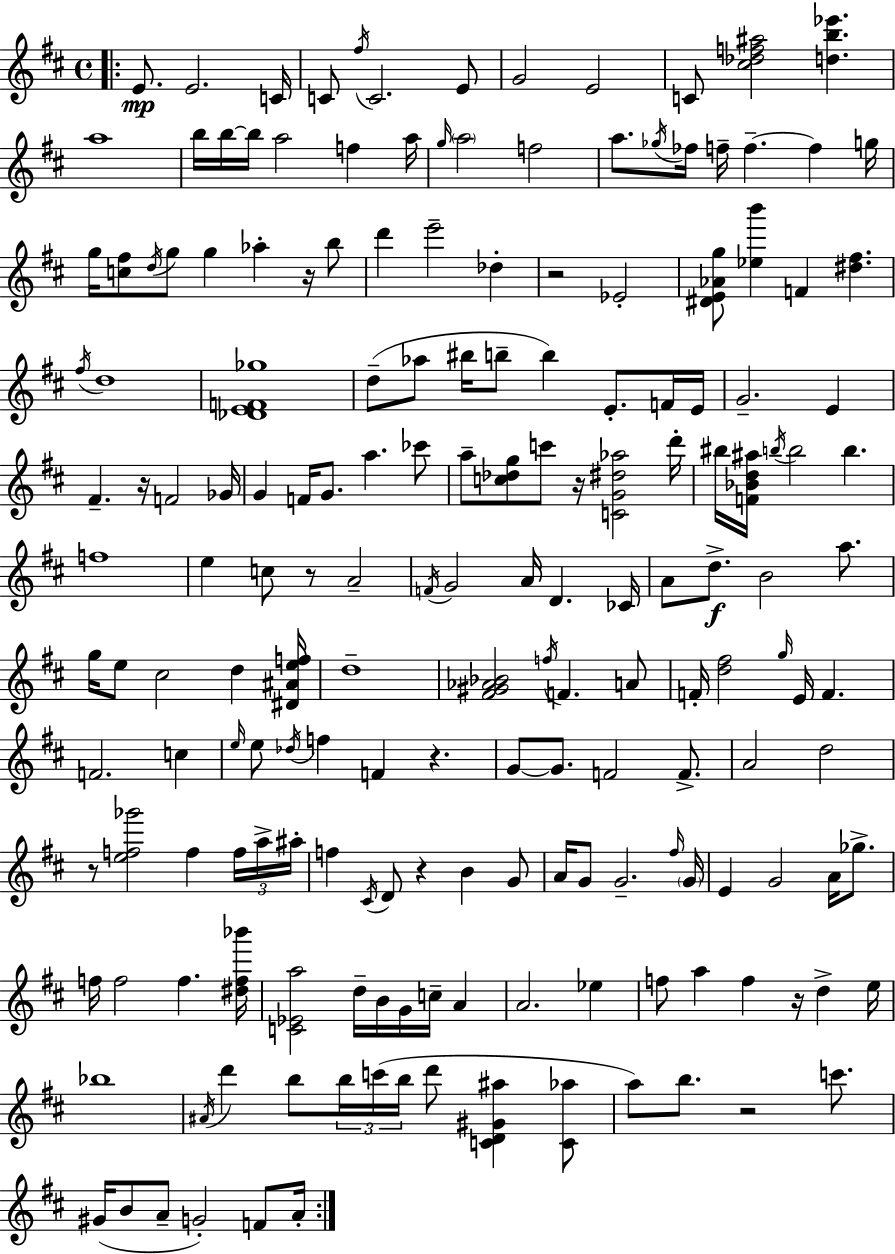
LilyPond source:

{
  \clef treble
  \time 4/4
  \defaultTimeSignature
  \key d \major
  \repeat volta 2 { \bar ".|:" e'8.\mp e'2. c'16 | c'8 \acciaccatura { fis''16 } c'2. e'8 | g'2 e'2 | c'8 <cis'' des'' f'' ais''>2 <d'' b'' ees'''>4. | \break a''1 | b''16 b''16~ b''16 a''2 f''4 a''16 | \grace { g''16 } \parenthesize a''2 f''2 | a''8. \acciaccatura { ges''16 } fes''16 f''16-- f''4.--~ f''4 g''16 | \break g''16 <c'' fis''>8 \acciaccatura { d''16 } g''8 g''4 aes''4-. r16 b''8 | d'''4 e'''2-- des''4-. | r2 ees'2-. | <dis' e' aes' g''>8 <ees'' b'''>4 f'4 <dis'' fis''>4. | \break \acciaccatura { fis''16 } d''1 | <des' e' f' ges''>1 | d''8--( aes''8 bis''16 b''8-- b''4) e'8.-. f'16 e'16 | g'2.-- e'4 | \break fis'4.-- r16 f'2 ges'16 | g'4 f'16 g'8. a''4. ces'''8 | a''8-- <c'' des'' g''>8 c'''8 r16 <c' g' dis'' aes''>2 d'''16-. | bis''16 <f' bes' d'' ais''>16 \acciaccatura { b''16 } b''2 b''4. | \break f''1 | e''4 c''8 r8 a'2-- | \acciaccatura { f'16 } g'2 a'16 d'4. ces'16 | a'8 d''8.->\f b'2 a''8. | \break g''16 e''8 cis''2 d''4 <dis' ais' e'' f''>16 | d''1-- | <fis' gis' aes' bes'>2 \acciaccatura { f''16 } f'4. a'8 | f'16-. <d'' fis''>2 \grace { g''16 } e'16 f'4. | \break f'2. c''4 | \grace { e''16 } e''8 \acciaccatura { des''16 } f''4 f'4 r4. | g'8~ g'8. f'2 f'8.-> | a'2 d''2 | \break r8 <e'' f'' ges'''>2 f''4 \tuplet 3/2 { f''16 a''16-> ais''16-. } | f''4 \acciaccatura { cis'16 } d'8 r4 b'4 g'8 | a'16 g'8 g'2.-- \grace { fis''16 } \parenthesize g'16 | e'4 g'2 a'16 ges''8.-> | \break f''16 f''2 f''4. <dis'' f'' bes'''>16 | <c' ees' a''>2 d''16-- b'16 g'16 c''16-- a'4 | a'2. ees''4 | f''8 a''4 f''4 r16 d''4-> e''16 | \break bes''1 | \acciaccatura { ais'16 } d'''4 b''8 \tuplet 3/2 { b''16 c'''16( b''16 } d'''8 <c' d' gis' ais''>4 <c' aes''>8 | a''8) b''8. r2 c'''8. | gis'16( b'8 a'8-- g'2-.) f'8 a'16-. | \break }
}